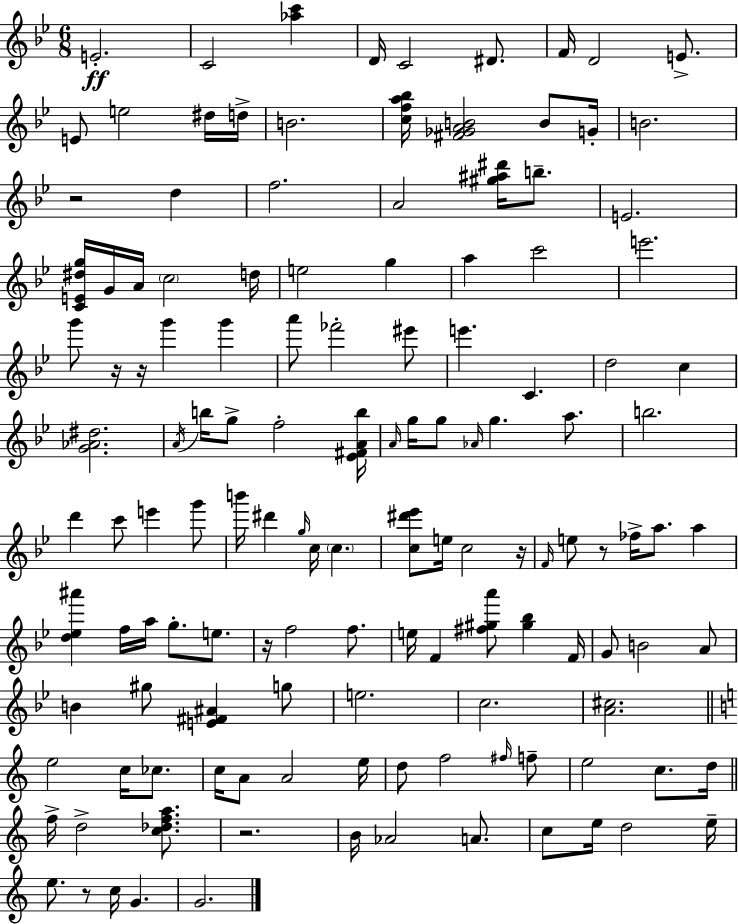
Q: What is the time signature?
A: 6/8